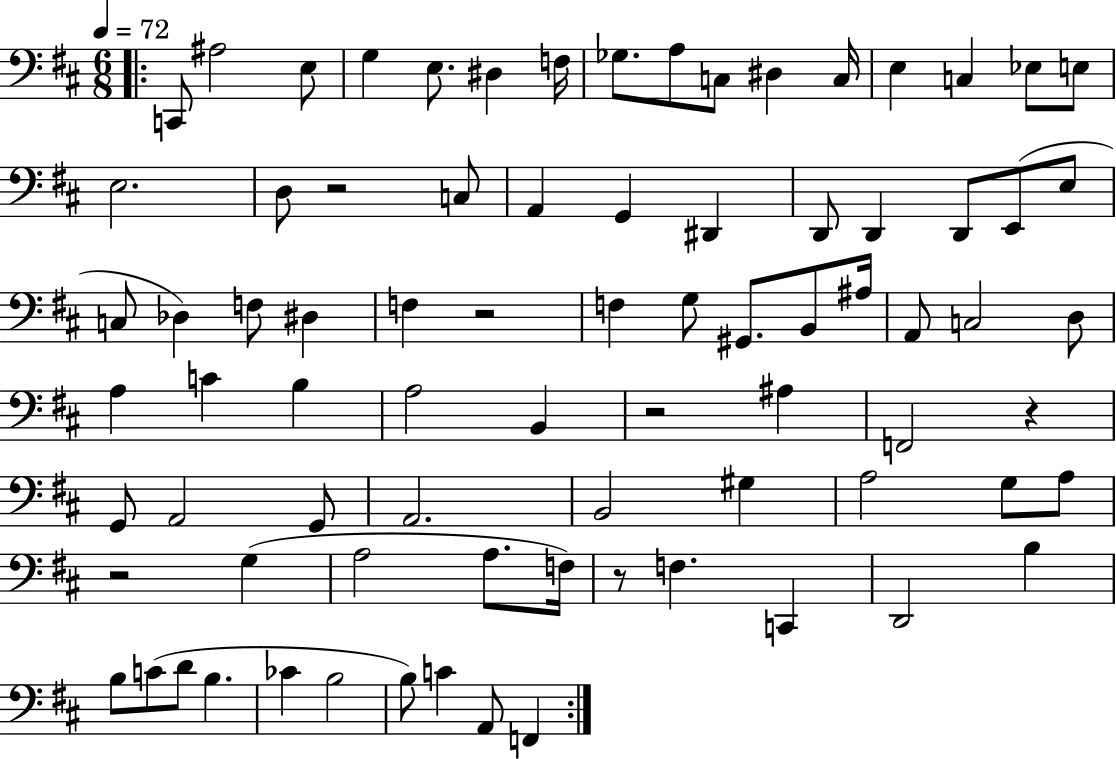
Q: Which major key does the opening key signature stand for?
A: D major